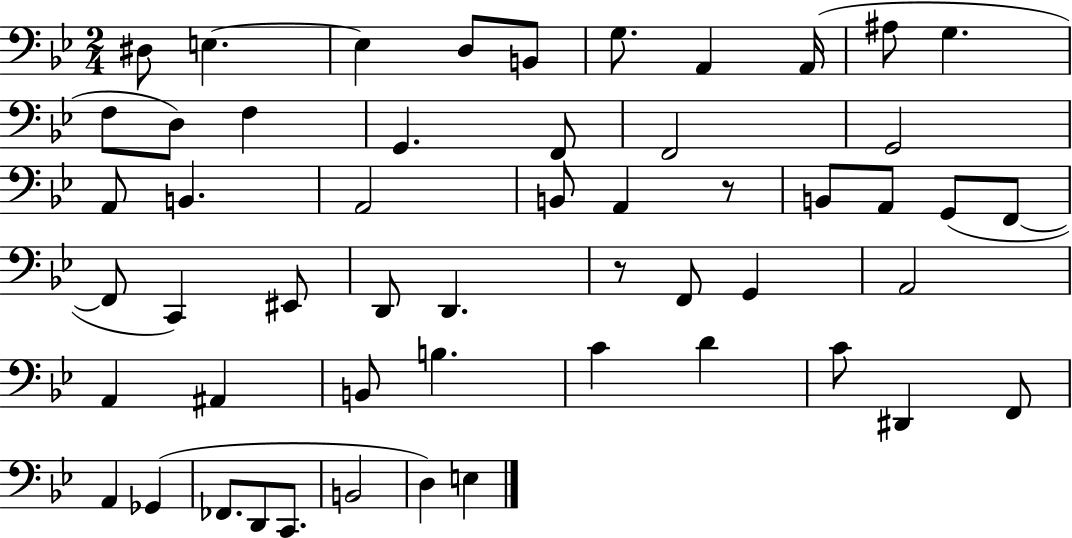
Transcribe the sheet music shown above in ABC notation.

X:1
T:
M:2/4
L:1/8
K:Bb clef=bass
^D, =E,3- | =E,2 D, =B,, | G,3/2 A,,2 (A,,/2 | ^A, G,3 |
F, D,) F,2 | G,,3 F,, | F,,4 | G,,4 |
A,, =B,,3 | A,,4 | =B,, A,,2 z | =B,, A,, (G,, F,,- |
F,, C,,2) ^E,, | D,, D,,3 | z F,, G,,2 | A,,4 |
A,,2 ^A,,2 | =B,, =B,3 | C2 D2 | C ^D,,2 F,, |
A,,2 (_G,,2 | _F,,3/2 D,, C,,3/2 | =B,,4 | D,2) =E,2 |]